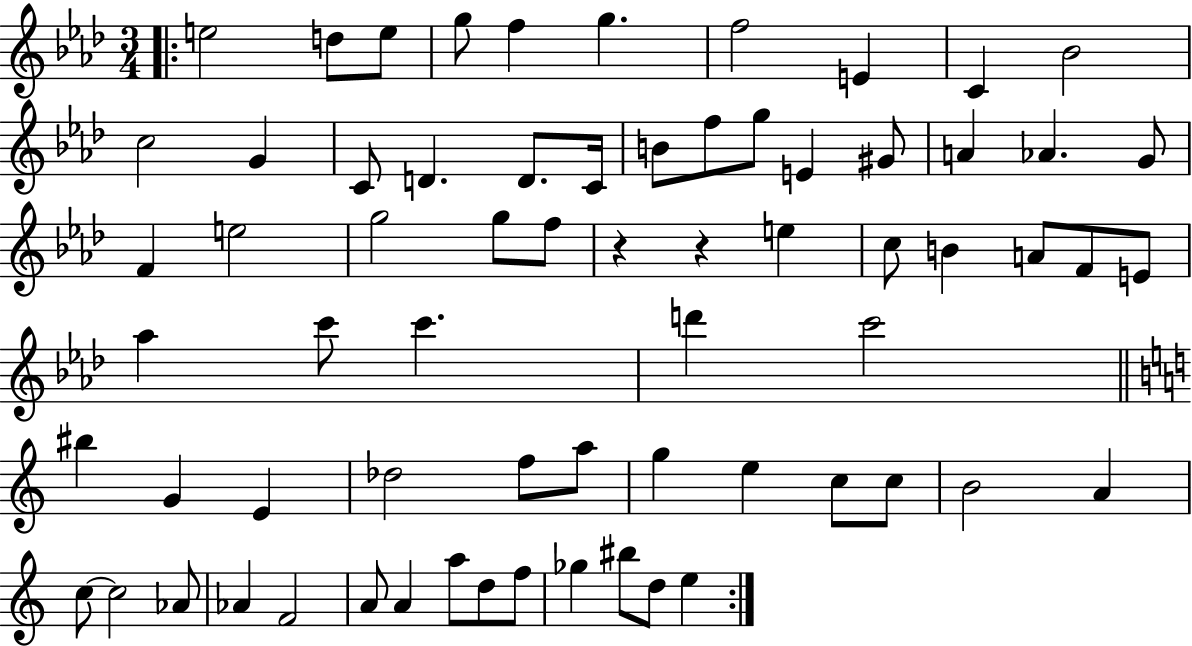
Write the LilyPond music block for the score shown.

{
  \clef treble
  \numericTimeSignature
  \time 3/4
  \key aes \major
  \repeat volta 2 { \bar ".|:" e''2 d''8 e''8 | g''8 f''4 g''4. | f''2 e'4 | c'4 bes'2 | \break c''2 g'4 | c'8 d'4. d'8. c'16 | b'8 f''8 g''8 e'4 gis'8 | a'4 aes'4. g'8 | \break f'4 e''2 | g''2 g''8 f''8 | r4 r4 e''4 | c''8 b'4 a'8 f'8 e'8 | \break aes''4 c'''8 c'''4. | d'''4 c'''2 | \bar "||" \break \key c \major bis''4 g'4 e'4 | des''2 f''8 a''8 | g''4 e''4 c''8 c''8 | b'2 a'4 | \break c''8~ c''2 aes'8 | aes'4 f'2 | a'8 a'4 a''8 d''8 f''8 | ges''4 bis''8 d''8 e''4 | \break }
}